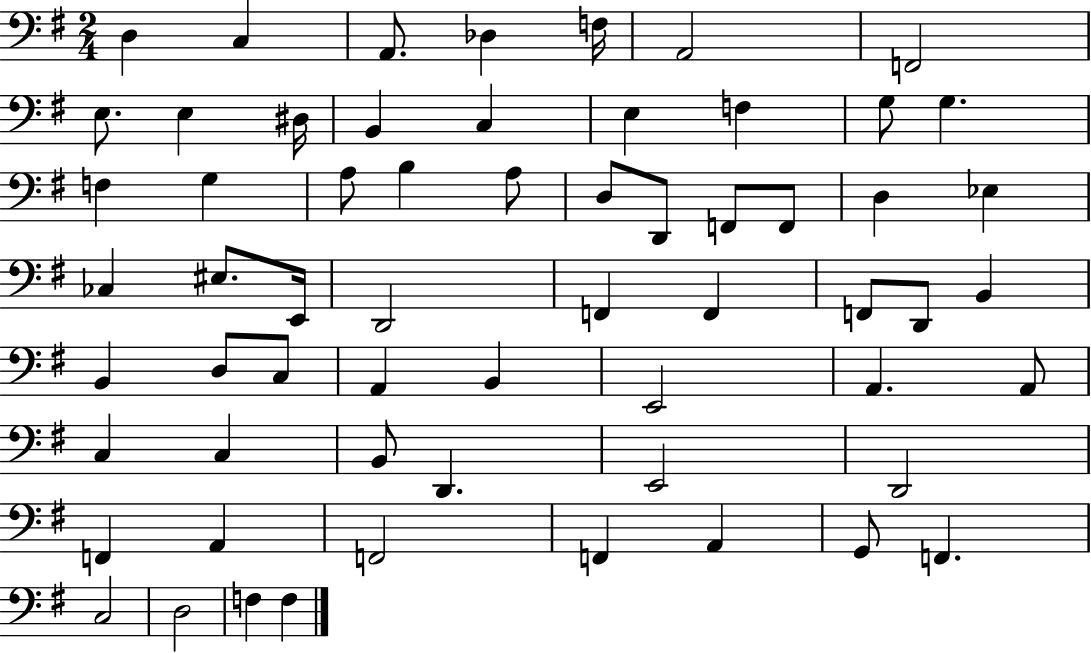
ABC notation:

X:1
T:
M:2/4
L:1/8
K:G clef=bass
D,2 C,2 | A,,3/2 _D,2 =F,/2 | A,,4 | =F,,4 |
E,3/2 E,2 ^D,/2 | B,,2 C,2 | E,2 =F,2 | G, G,3 |
=F,2 G,2 | A, B,2 A, | D, D,, =F,, =F,, | D,2 _E,2 |
_C,2 ^E,3/2 =E,,/2 | D,,4 | =F,,2 =F,,2 | =F,, D,, B,,2 |
B,,2 D, C, | A,,2 B,,2 | E,,4 | A,,3 A,, |
C,2 C,2 | B,, D,,3 | E,,4 | D,,4 |
=F,,2 A,,2 | =F,,4 | =F,,2 A,,2 | G,, =F,,3 |
C,4 | D,4 | =F,2 =F,2 |]